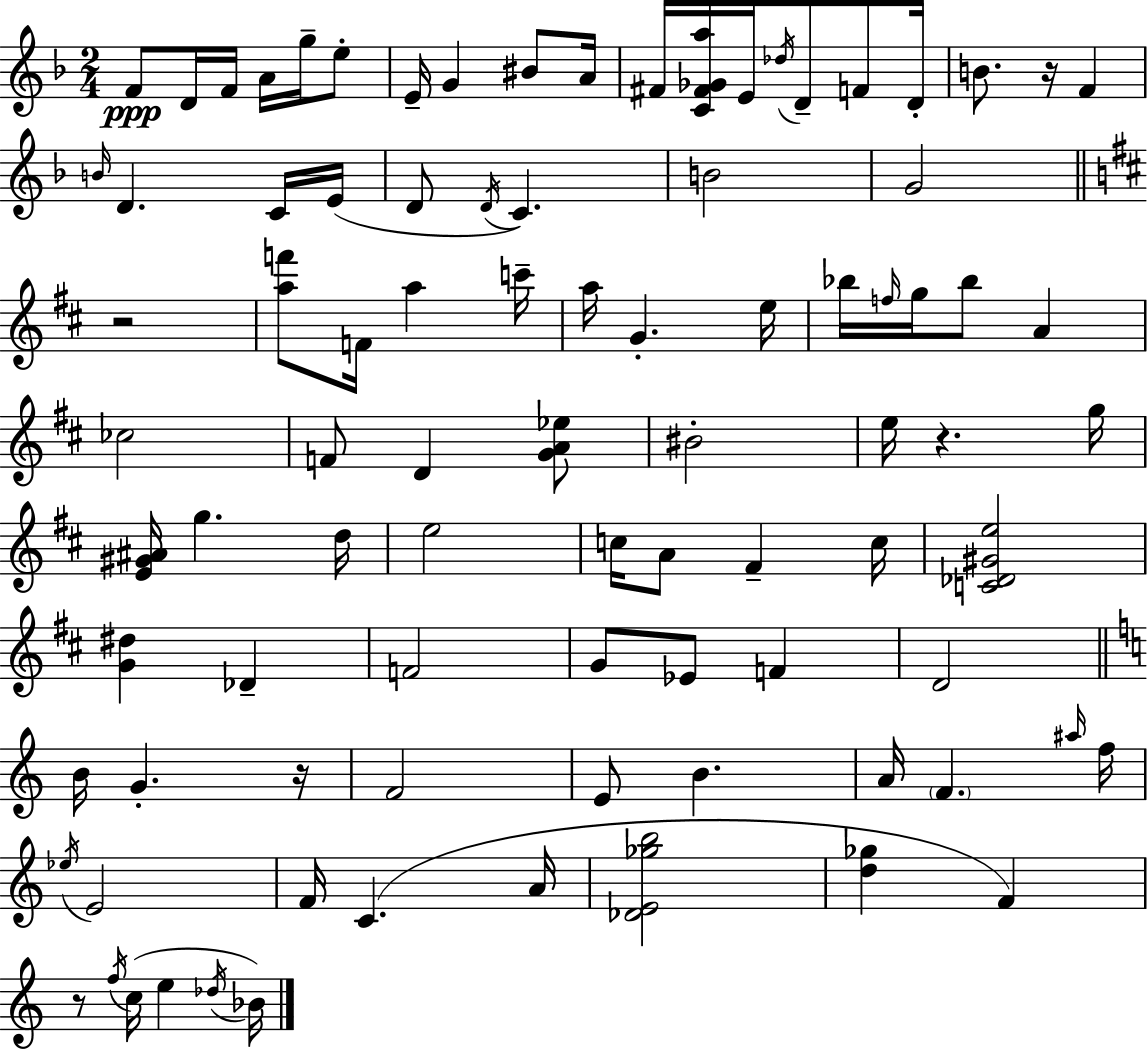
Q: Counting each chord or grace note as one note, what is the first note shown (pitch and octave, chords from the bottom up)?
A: F4